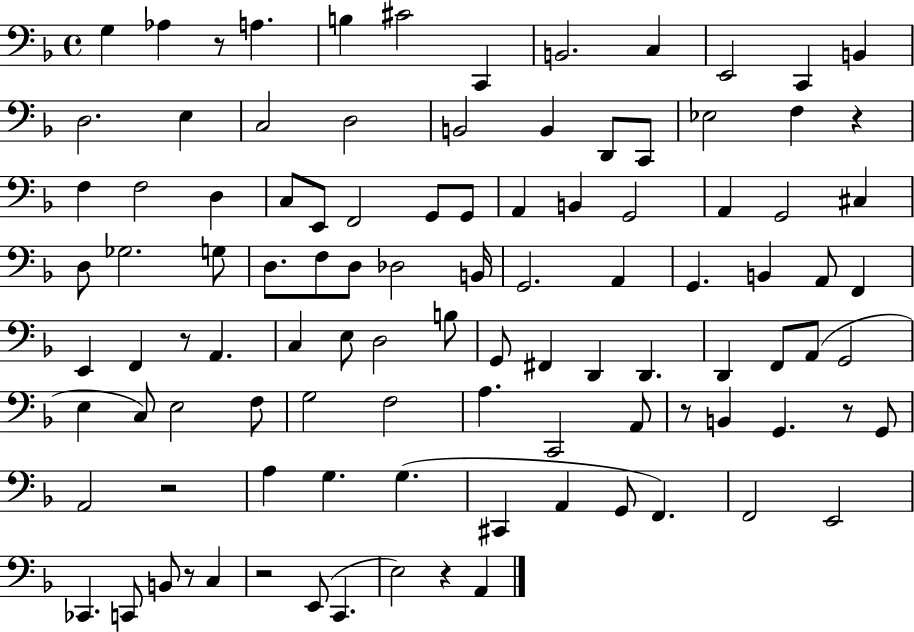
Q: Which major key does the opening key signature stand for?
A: F major